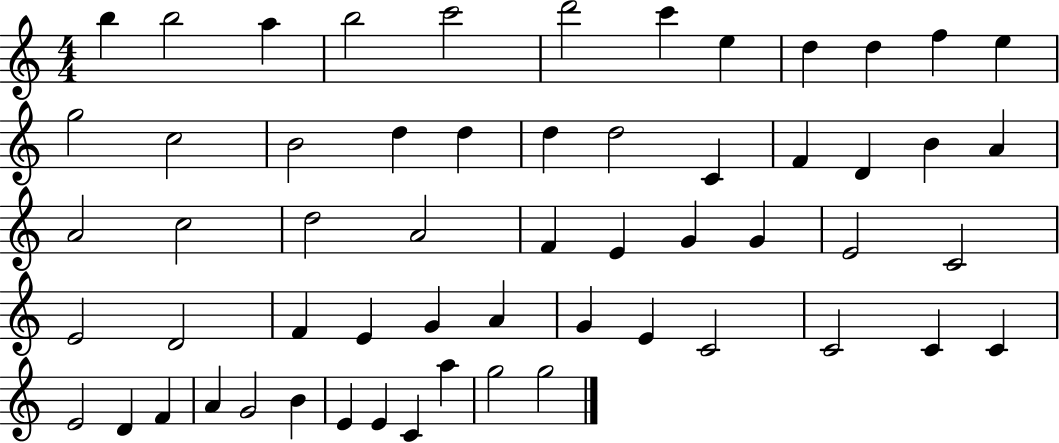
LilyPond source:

{
  \clef treble
  \numericTimeSignature
  \time 4/4
  \key c \major
  b''4 b''2 a''4 | b''2 c'''2 | d'''2 c'''4 e''4 | d''4 d''4 f''4 e''4 | \break g''2 c''2 | b'2 d''4 d''4 | d''4 d''2 c'4 | f'4 d'4 b'4 a'4 | \break a'2 c''2 | d''2 a'2 | f'4 e'4 g'4 g'4 | e'2 c'2 | \break e'2 d'2 | f'4 e'4 g'4 a'4 | g'4 e'4 c'2 | c'2 c'4 c'4 | \break e'2 d'4 f'4 | a'4 g'2 b'4 | e'4 e'4 c'4 a''4 | g''2 g''2 | \break \bar "|."
}